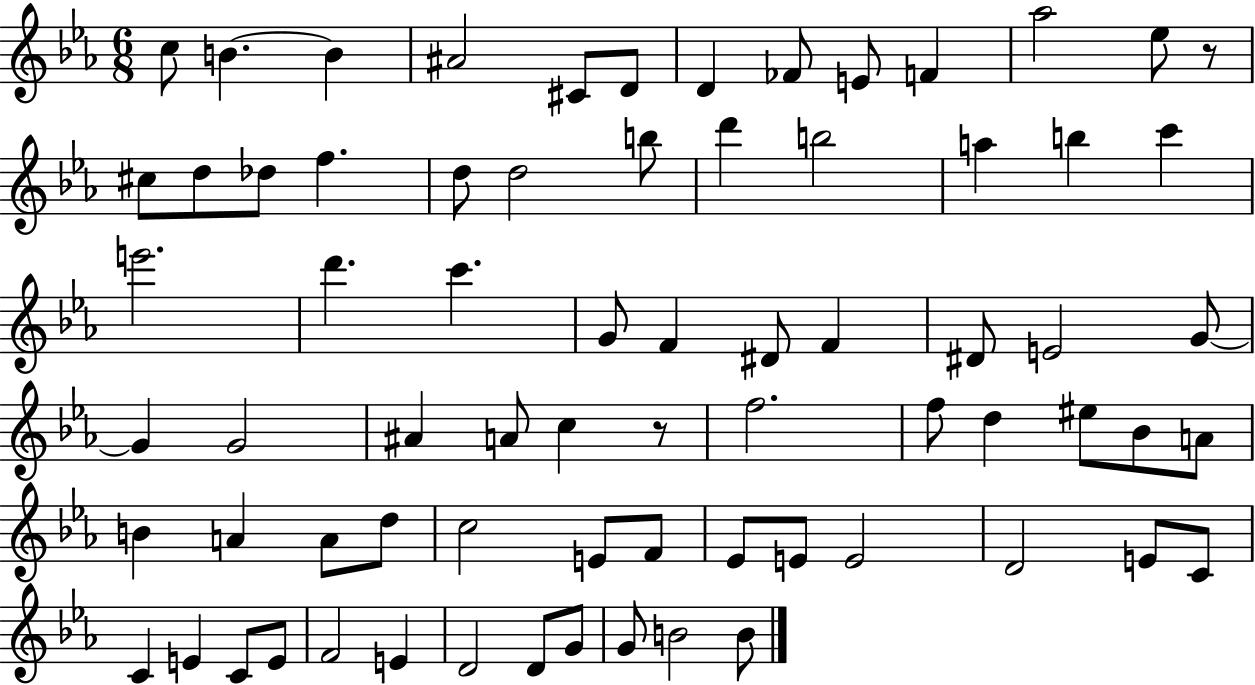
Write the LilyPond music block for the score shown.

{
  \clef treble
  \numericTimeSignature
  \time 6/8
  \key ees \major
  c''8 b'4.~ b'4 | ais'2 cis'8 d'8 | d'4 fes'8 e'8 f'4 | aes''2 ees''8 r8 | \break cis''8 d''8 des''8 f''4. | d''8 d''2 b''8 | d'''4 b''2 | a''4 b''4 c'''4 | \break e'''2. | d'''4. c'''4. | g'8 f'4 dis'8 f'4 | dis'8 e'2 g'8~ | \break g'4 g'2 | ais'4 a'8 c''4 r8 | f''2. | f''8 d''4 eis''8 bes'8 a'8 | \break b'4 a'4 a'8 d''8 | c''2 e'8 f'8 | ees'8 e'8 e'2 | d'2 e'8 c'8 | \break c'4 e'4 c'8 e'8 | f'2 e'4 | d'2 d'8 g'8 | g'8 b'2 b'8 | \break \bar "|."
}